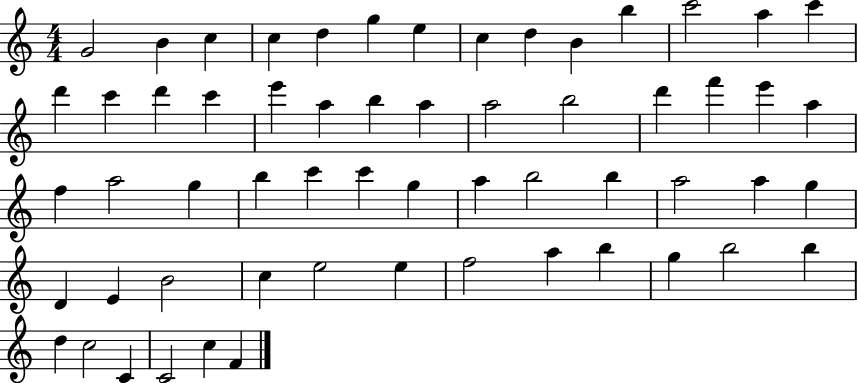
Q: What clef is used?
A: treble